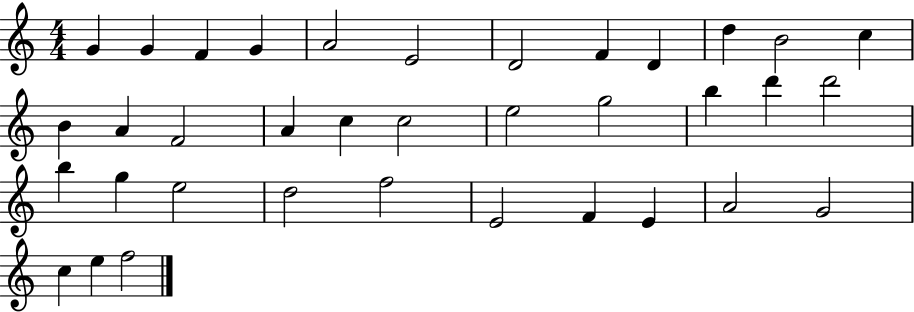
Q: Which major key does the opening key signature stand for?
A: C major